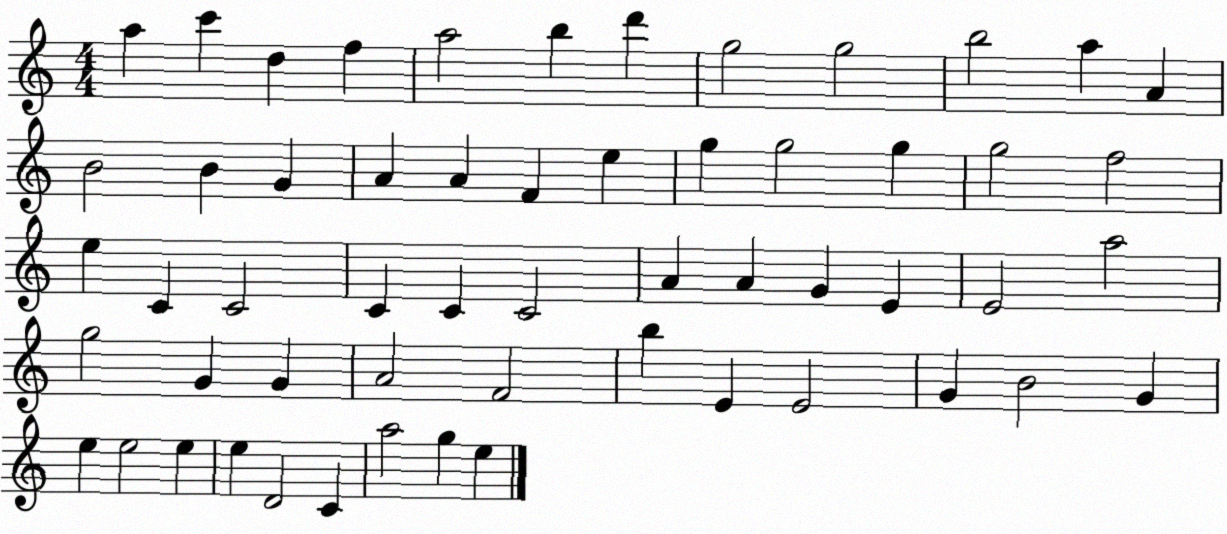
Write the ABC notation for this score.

X:1
T:
M:4/4
L:1/8
K:C
a2 c'2 d2 f2 | a4 b2 d'2 | g4 g4 | b4 a2 A2 |
B4 B2 G2 | A2 A2 F2 e2 | g2 g4 g2 | g4 f4 |
e2 C2 C4 | C2 C2 C4 | A2 A2 G2 E2 | E4 a4 |
g4 G2 G2 | A4 F4 | b2 E2 E4 | G2 B4 G2 |
e2 e4 e2 | e2 D4 C2 | a4 g2 e2 |]